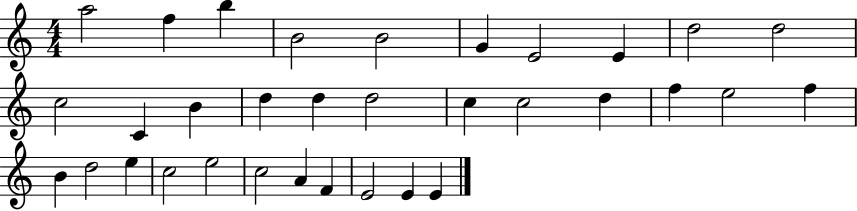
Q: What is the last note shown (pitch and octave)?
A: E4